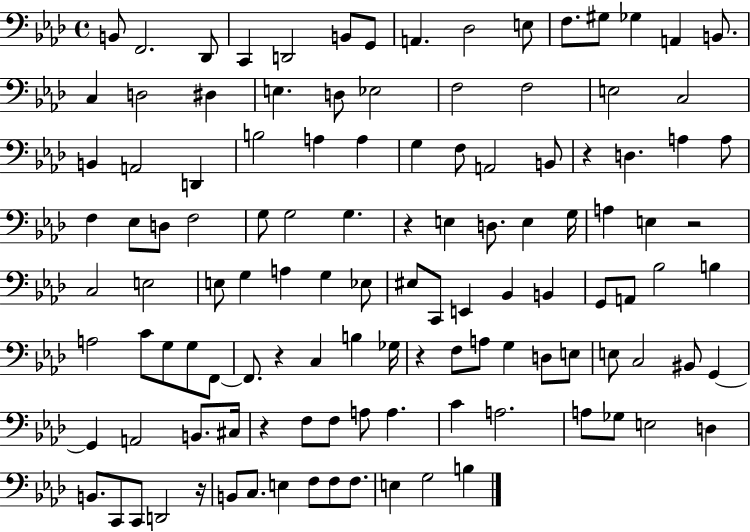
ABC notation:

X:1
T:
M:C
L:1/8
K:Ab clef=bass
=B,, F,,6 D,, | C,,2 =D,,4 =B,, G,, | =A,,3 D,4 =E, | F,3/2 ^G, _G,2 =A,,2 =B,,3/2 |
C,2 =D,4 ^D,2 | =E,3 =D, _E,4 | F,4 F,4 | =E,4 C,4 |
=B,,2 =A,,4 =D,,2 | =B,4 =A,2 =A,2 | G,2 F, =A,,4 =B,, | z2 =D,3 =A,2 =A, |
F,2 E, =D, F,4 | G, G,4 G,3 | z2 =E,2 =D,3/2 =E,2 G,/2 | =A,2 =E,2 z4 |
C,4 =E,4 | =E, G,2 =A,2 G,2 _E, | ^E, C,, =E,,2 B,,2 =B,,2 | G,, =A,, B,4 =B,2 |
=A,4 C G, G, F,,- | F,,3/2 z2 C,2 =B,2 _G,/2 | z2 F, =A, G,2 =D, =E, | =E, C,4 ^B,, G,,2- |
G,,2 =A,,4 =B,,3/2 ^C,/2 | z2 F, F, =A, =A,3 | C2 =A,6 | =A, _G, =E,4 =D,2 |
=B,,3/2 C,, C,, =D,,4 z/2 | =B,, C,3/2 =E,2 F, F, F,3/2 | =E,2 G,4 =B,2 |]